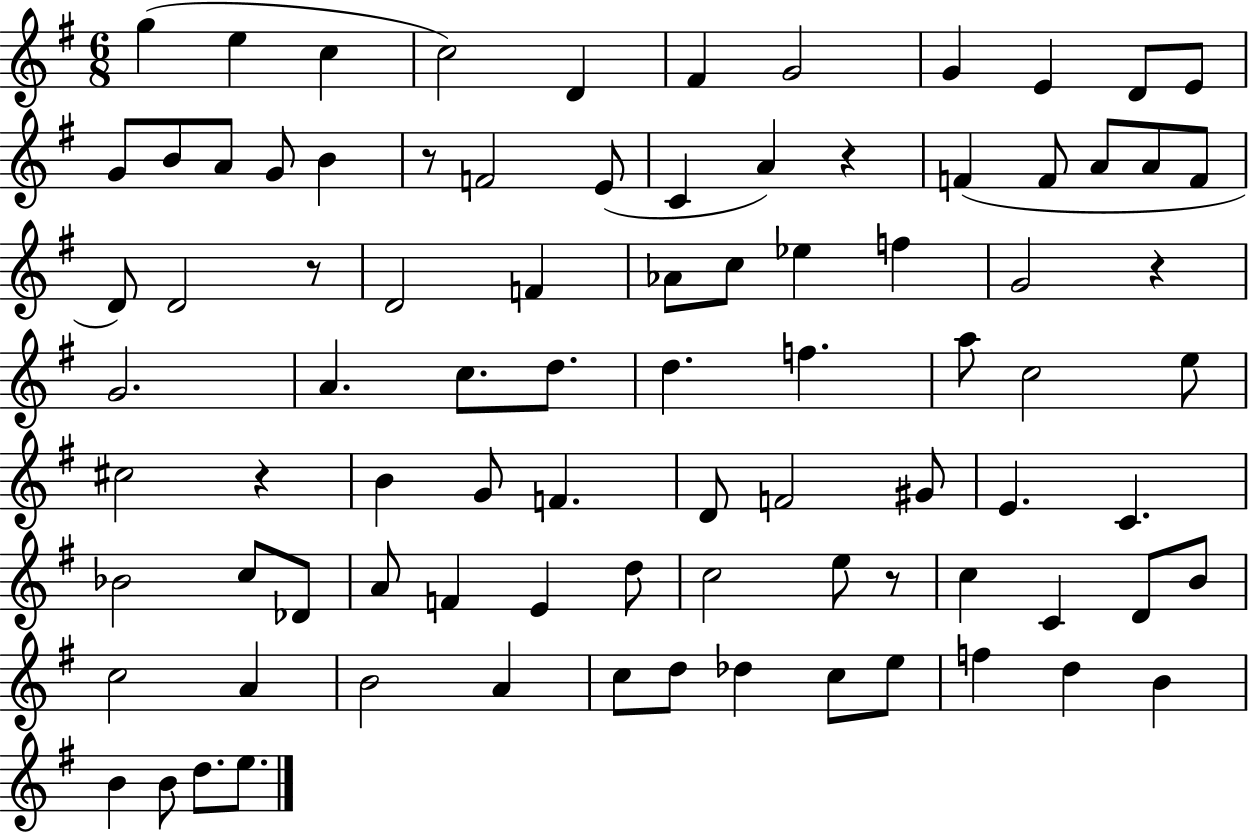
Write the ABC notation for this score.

X:1
T:
M:6/8
L:1/8
K:G
(g2 e2 c2 | c4) D2 | F2 G4 | G2 E2 D E |
G B A G B2 | z =F4 (E | C2 A2) z2 | (=F2 =F A A =F |
D) D4 z | D4 =F2 | _A c _e2 =f2 | G4 z2 |
G6 | A3 c3/2 d3/2 | d3 =f3 | a c4 e |
^c4 z2 | B2 G =F3 | D =F4 ^G | E3 C3 |
_B4 c _D | A =F2 E2 d | c4 e z | c2 C2 D B |
c4 A2 | B4 A2 | c d _d2 c e | =f2 d2 B2 |
B2 B d3/2 e3/2 |]